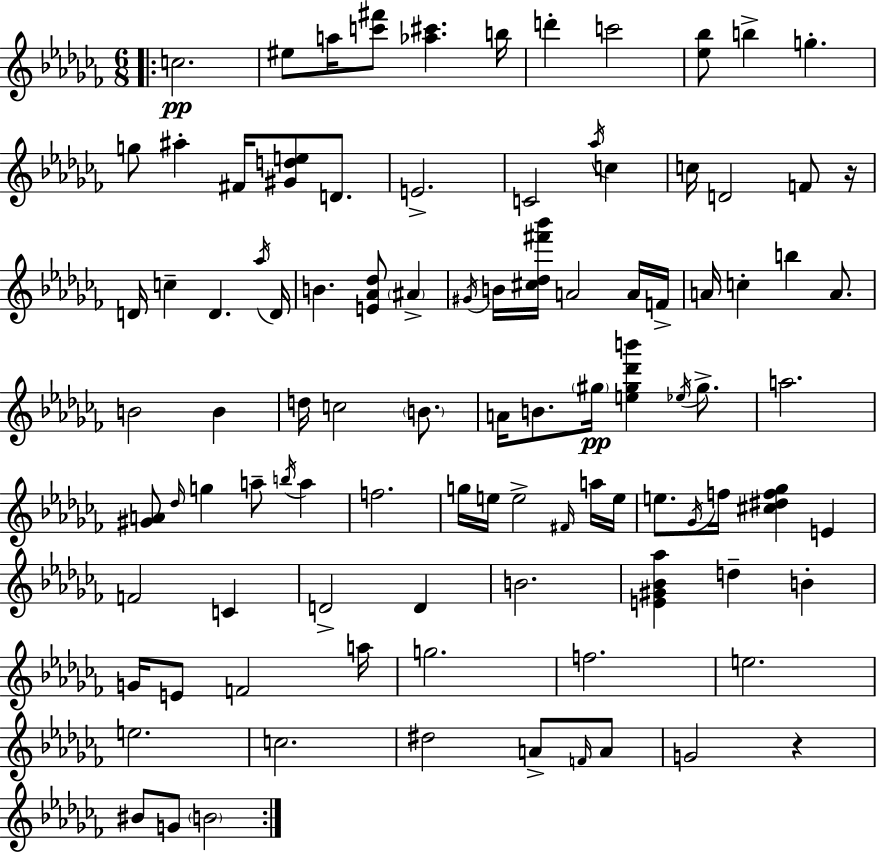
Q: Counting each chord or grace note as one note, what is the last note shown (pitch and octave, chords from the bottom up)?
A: B4